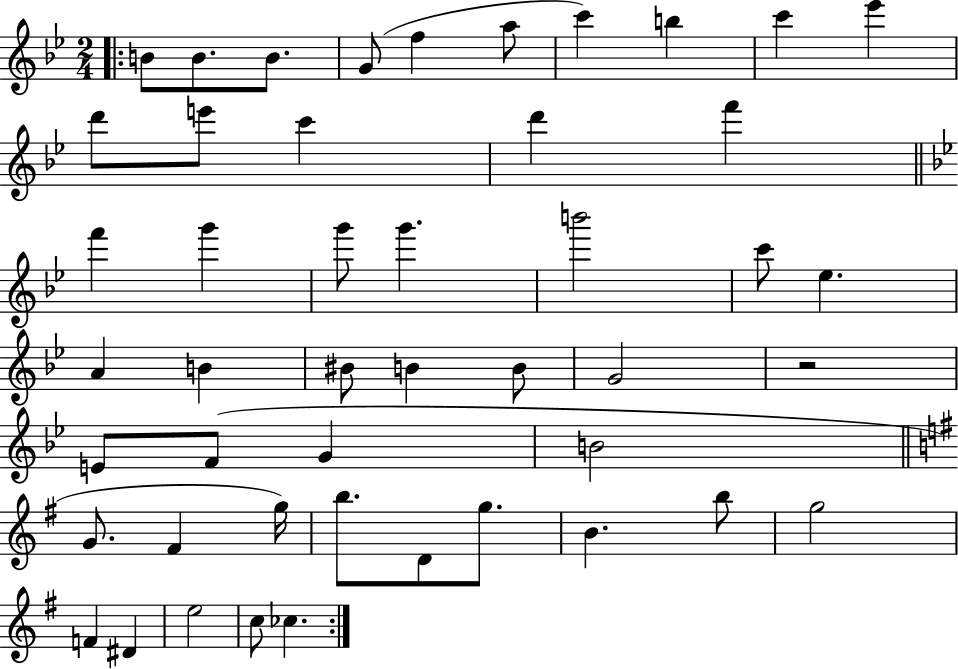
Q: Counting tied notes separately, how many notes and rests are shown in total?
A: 47